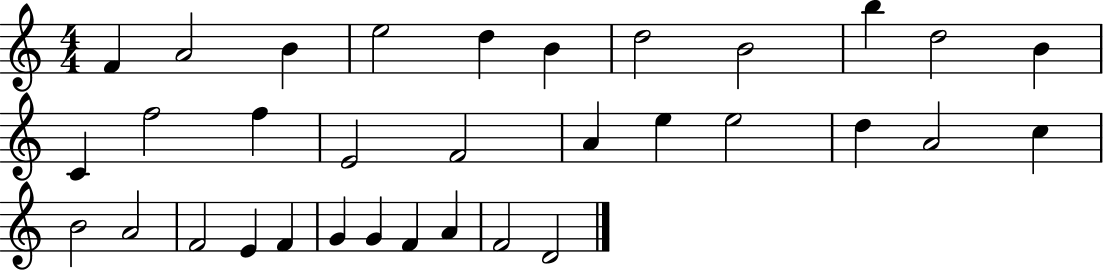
F4/q A4/h B4/q E5/h D5/q B4/q D5/h B4/h B5/q D5/h B4/q C4/q F5/h F5/q E4/h F4/h A4/q E5/q E5/h D5/q A4/h C5/q B4/h A4/h F4/h E4/q F4/q G4/q G4/q F4/q A4/q F4/h D4/h